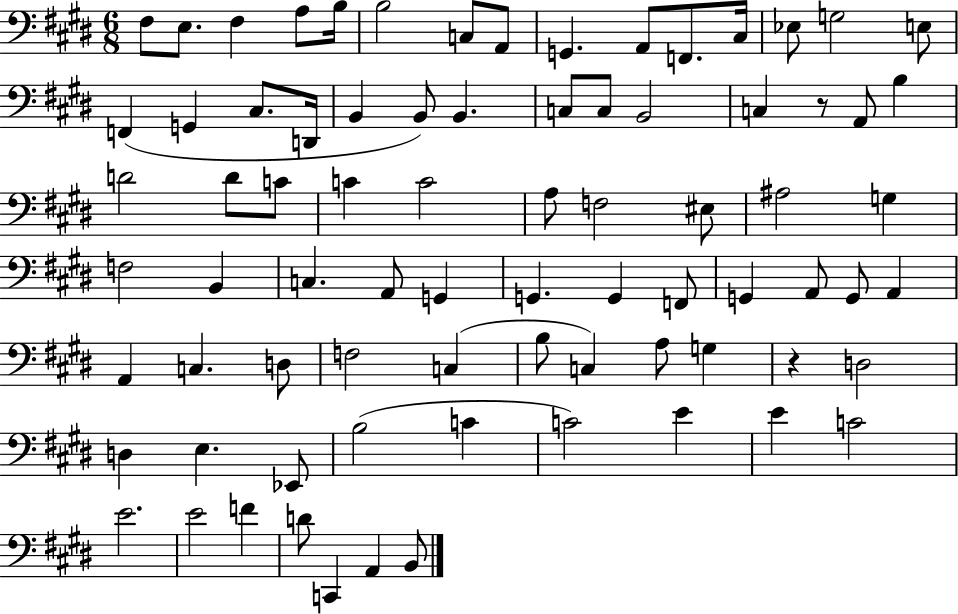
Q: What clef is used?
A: bass